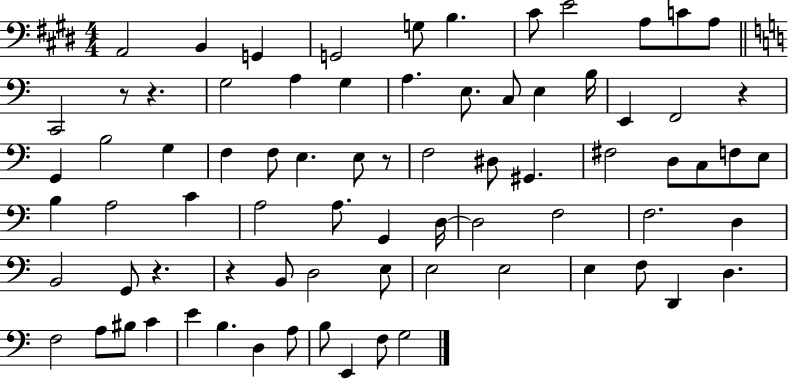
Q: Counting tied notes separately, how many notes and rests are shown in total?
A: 77